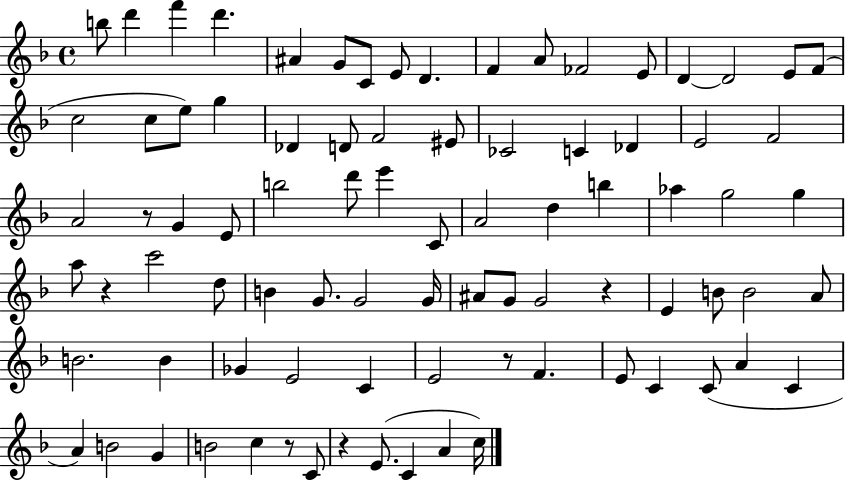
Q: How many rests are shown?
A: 6